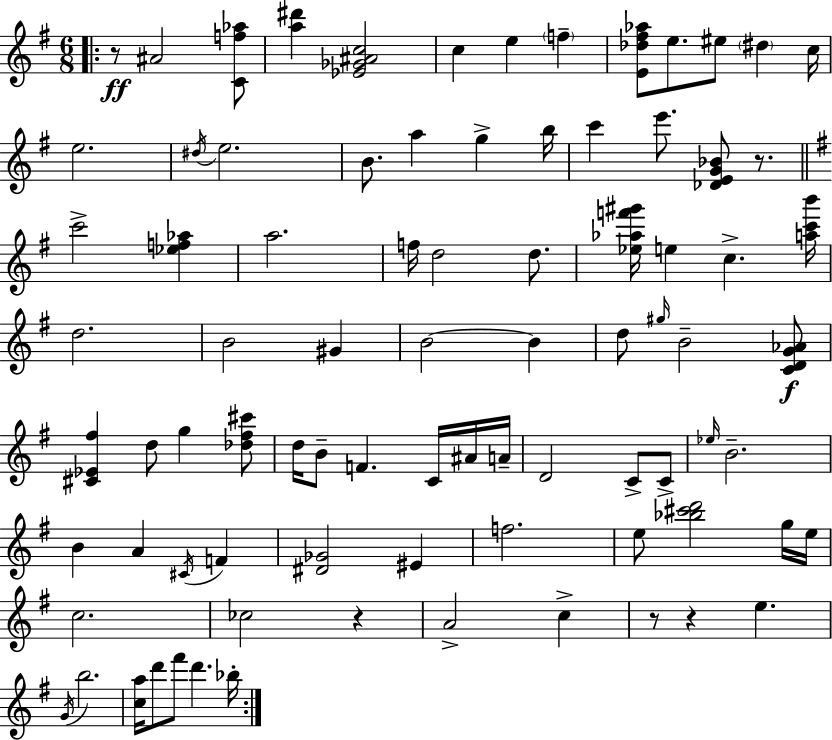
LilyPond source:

{
  \clef treble
  \numericTimeSignature
  \time 6/8
  \key e \minor
  \repeat volta 2 { \bar ".|:" r8\ff ais'2 <c' f'' aes''>8 | <a'' dis'''>4 <ees' ges' ais' c''>2 | c''4 e''4 \parenthesize f''4-- | <e' des'' fis'' aes''>8 e''8. eis''8 \parenthesize dis''4 c''16 | \break e''2. | \acciaccatura { dis''16 } e''2. | b'8. a''4 g''4-> b''16 | c'''4 e'''8. <des' e' g' bes'>8 r8. | \break \bar "||" \break \key g \major c'''2-> <ees'' f'' aes''>4 | a''2. | f''16 d''2 d''8. | <ees'' aes'' f''' gis'''>16 e''4 c''4.-> <a'' c''' b'''>16 | \break d''2. | b'2 gis'4 | b'2~ b'4 | d''8 \grace { gis''16 } b'2-- <c' d' g' aes'>8\f | \break <cis' ees' fis''>4 d''8 g''4 <des'' fis'' cis'''>8 | d''16 b'8-- f'4. c'16 ais'16 a'16-- | d'2 c'8-> c'8-> | \grace { ees''16 } b'2.-- | \break b'4 a'4 \acciaccatura { cis'16 } f'4 | <dis' ges'>2 eis'4 | f''2. | e''8 <bes'' cis''' d'''>2 g''16 e''16 | \break c''2. | ces''2 r4 | a'2-> c''4-> | r8 r4 e''4. | \break \acciaccatura { g'16 } b''2. | <c'' a''>16 d'''8 fis'''8 d'''4. bes''16-. | }
}